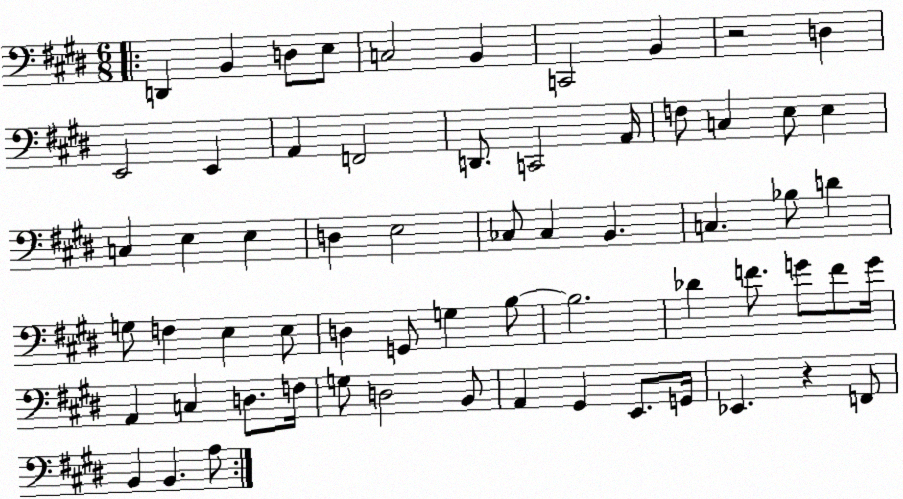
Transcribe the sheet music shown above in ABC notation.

X:1
T:
M:6/8
L:1/8
K:E clef=bass
|: =D,,2 B,,2 =D, E, | =C,4 B,,2 | =C,,4 B,,2 | z4 =D,2 |
E,,4 E,,2 | A,,2 =F,,4 | =D,,3/2 =C,,4 A,,/2 | =F, =C,2 E, E,2 |
=C,2 E,2 E,2 | =D,2 E,4 | _C, _C,2 B,,3 | =C,3 _B, =D2 |
=G, =F,2 E,2 E, | =D,2 =G,, =G,2 B,- | B,6 | _D2 =F3/2 =G =F =G/2 |
A,,2 =C,2 =D,3/2 =F,/2 | =G, =D,4 B,, | A,,2 G,,2 E,,3/2 =G,,/2 | _E,,3 z2 =F,, |
B,,2 B,,3 A, :|